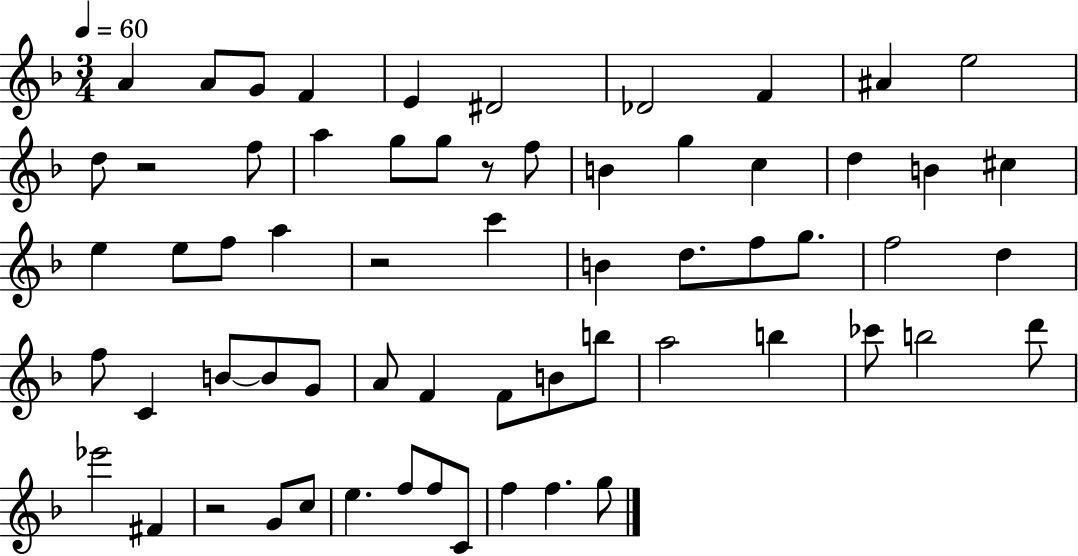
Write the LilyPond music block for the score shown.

{
  \clef treble
  \numericTimeSignature
  \time 3/4
  \key f \major
  \tempo 4 = 60
  a'4 a'8 g'8 f'4 | e'4 dis'2 | des'2 f'4 | ais'4 e''2 | \break d''8 r2 f''8 | a''4 g''8 g''8 r8 f''8 | b'4 g''4 c''4 | d''4 b'4 cis''4 | \break e''4 e''8 f''8 a''4 | r2 c'''4 | b'4 d''8. f''8 g''8. | f''2 d''4 | \break f''8 c'4 b'8~ b'8 g'8 | a'8 f'4 f'8 b'8 b''8 | a''2 b''4 | ces'''8 b''2 d'''8 | \break ees'''2 fis'4 | r2 g'8 c''8 | e''4. f''8 f''8 c'8 | f''4 f''4. g''8 | \break \bar "|."
}